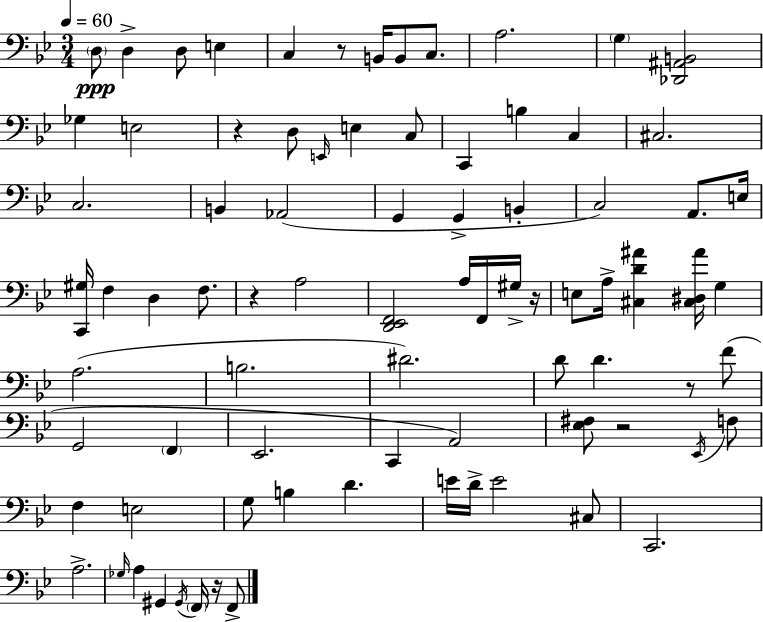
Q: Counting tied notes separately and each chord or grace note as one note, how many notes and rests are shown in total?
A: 82